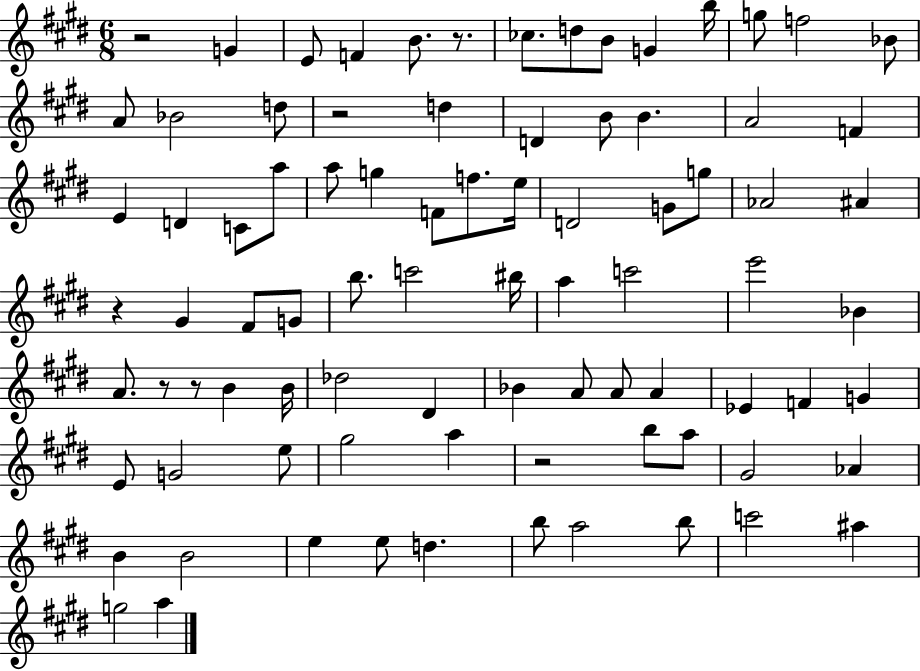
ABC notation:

X:1
T:
M:6/8
L:1/8
K:E
z4 =G2 | E =F2 B3/2 z3/2 | _c3/2 =d B =G2 b/2 | =g =f4 _B |
A _B4 =d | z4 =d2 | =D2 B B3 | A4 =F2 |
E2 =D2 =C a | a =g2 =F =f3/2 e/2 | =D4 =G =g | _A4 ^A2 |
z2 G2 F =G | b3/2 =c'4 ^b/2 | a2 =c'4 | e'4 _B2 |
A3/2 z z B2 B/2 | _d4 ^D2 | _B2 A A A2 | _E2 =F2 =G2 |
E =G4 e | g4 a2 | z4 b a | G4 _A2 |
B2 B4 | e2 e =d3 | b a4 b | =c'4 ^a2 |
=g4 a2 |]